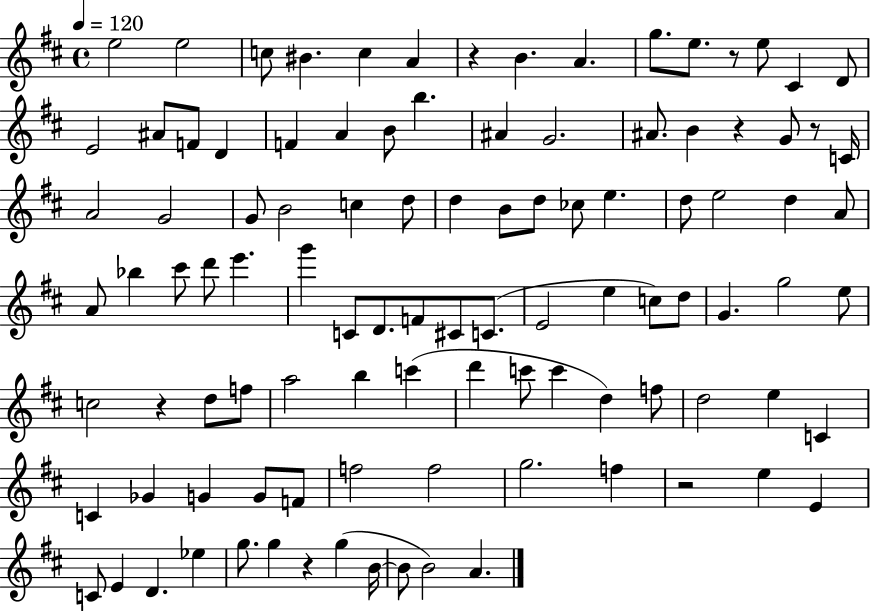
E5/h E5/h C5/e B#4/q. C5/q A4/q R/q B4/q. A4/q. G5/e. E5/e. R/e E5/e C#4/q D4/e E4/h A#4/e F4/e D4/q F4/q A4/q B4/e B5/q. A#4/q G4/h. A#4/e. B4/q R/q G4/e R/e C4/s A4/h G4/h G4/e B4/h C5/q D5/e D5/q B4/e D5/e Cb5/e E5/q. D5/e E5/h D5/q A4/e A4/e Bb5/q C#6/e D6/e E6/q. G6/q C4/e D4/e. F4/e C#4/e C4/e. E4/h E5/q C5/e D5/e G4/q. G5/h E5/e C5/h R/q D5/e F5/e A5/h B5/q C6/q D6/q C6/e C6/q D5/q F5/e D5/h E5/q C4/q C4/q Gb4/q G4/q G4/e F4/e F5/h F5/h G5/h. F5/q R/h E5/q E4/q C4/e E4/q D4/q. Eb5/q G5/e. G5/q R/q G5/q B4/s B4/e B4/h A4/q.